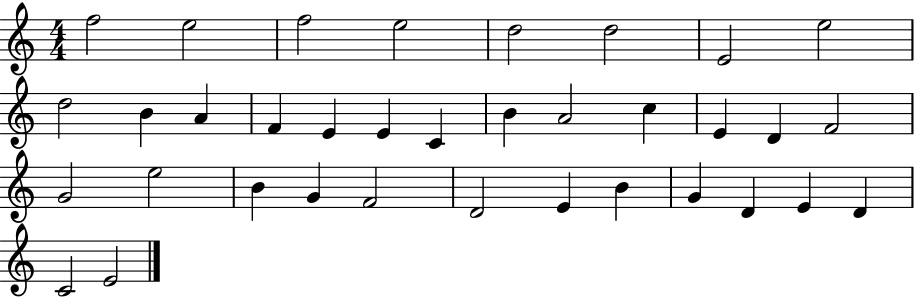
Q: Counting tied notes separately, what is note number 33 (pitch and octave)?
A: D4